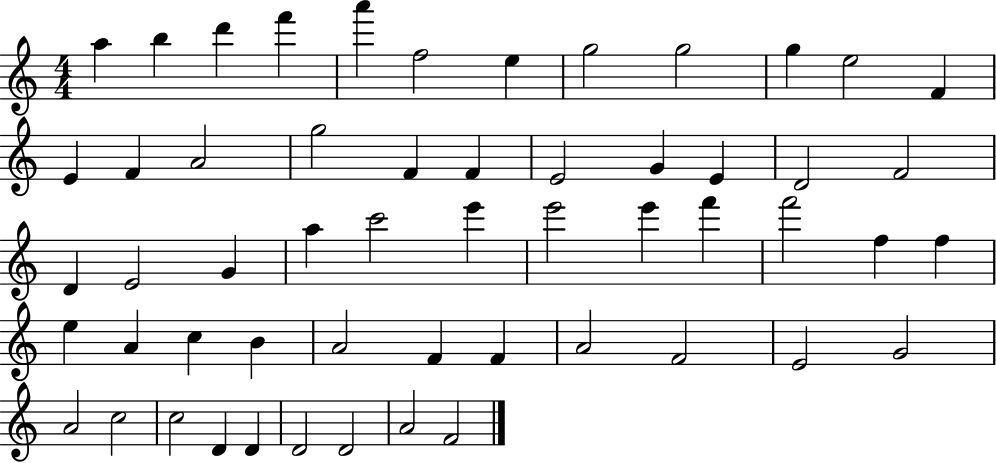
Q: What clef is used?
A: treble